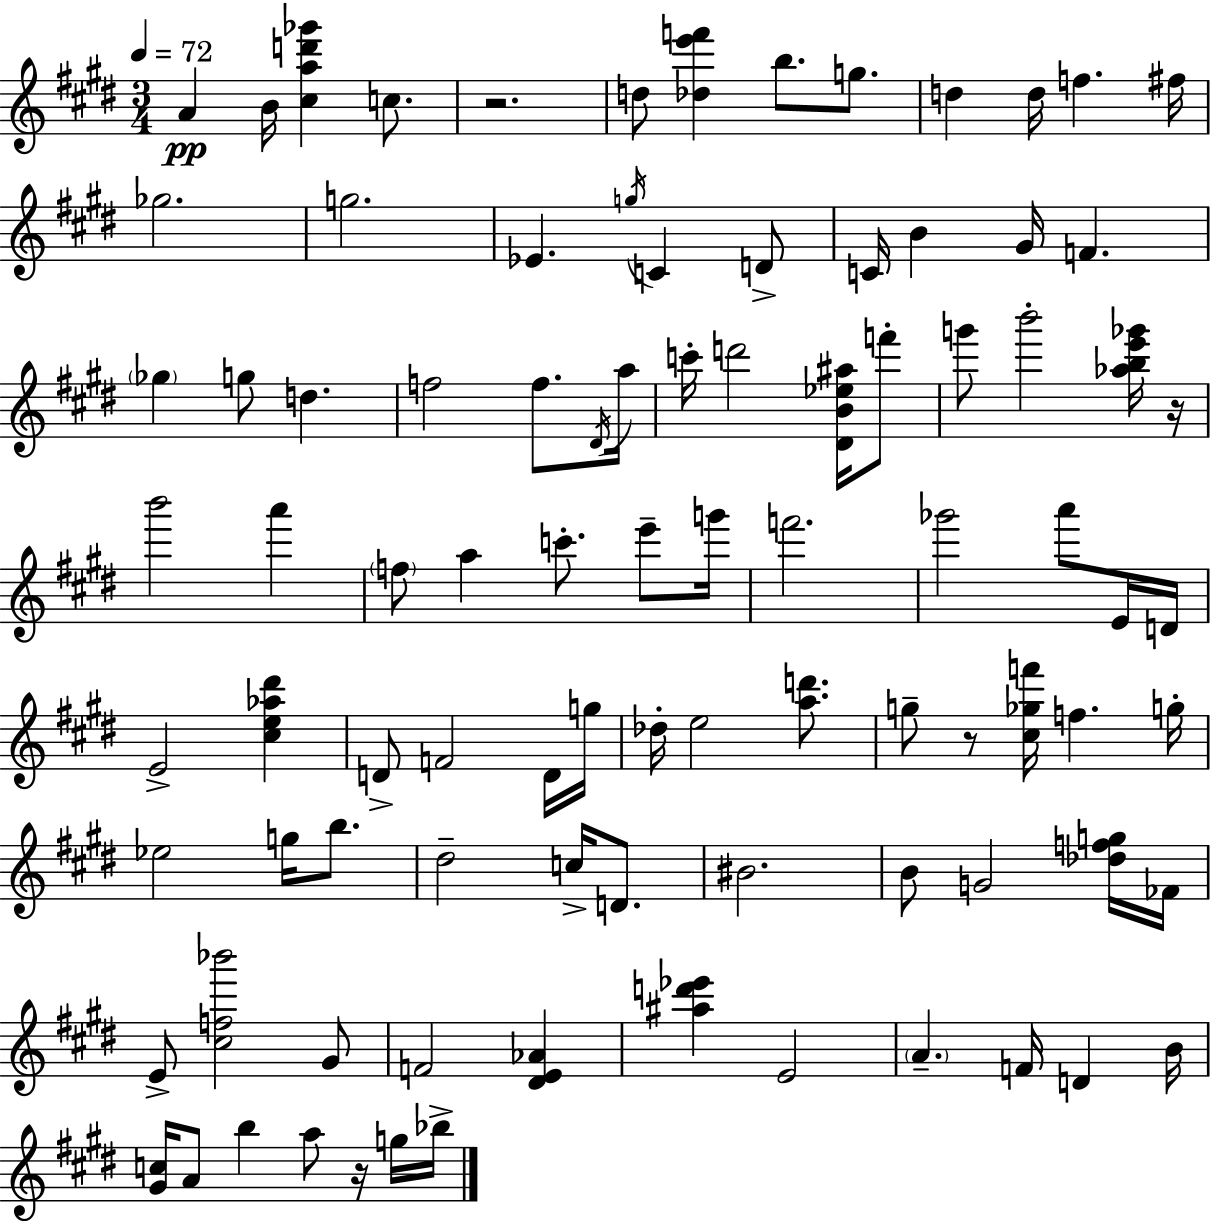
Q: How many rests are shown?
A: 4